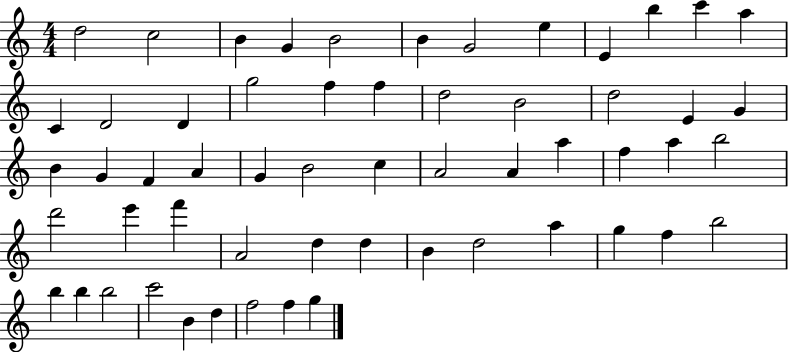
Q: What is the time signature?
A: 4/4